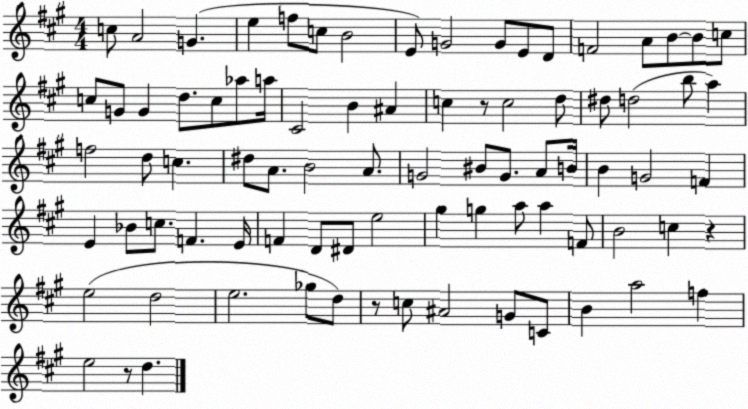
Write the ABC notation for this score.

X:1
T:
M:4/4
L:1/8
K:A
=c A4 (=G3 | e2 =f =c B4 | E) =G4 =G E D | =F4 A B- B =c |
=c =G =G2 d3/2 =c _a =a/2 | C4 B2 ^A2 | =c2 z =c4 d | ^d (=d4 b a2) |
=f4 d =c3 | ^d A3/2 B4 A3/2 | =G4 ^B =G3/2 A =B/2 | B2 =G4 =F2 |
E2 _B =c3/2 =F3 E/2 | =F2 D ^D e4 | g2 =g2 a a2 =F | B4 =c2 z2 |
(e4 d4 | e6 _g d) | z =c ^A4 =G =C | B2 a4 =f2 |
e4 z d3 |]